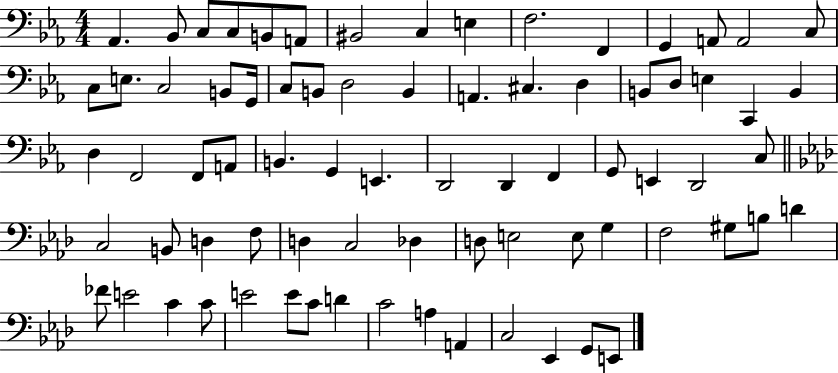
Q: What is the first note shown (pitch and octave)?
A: Ab2